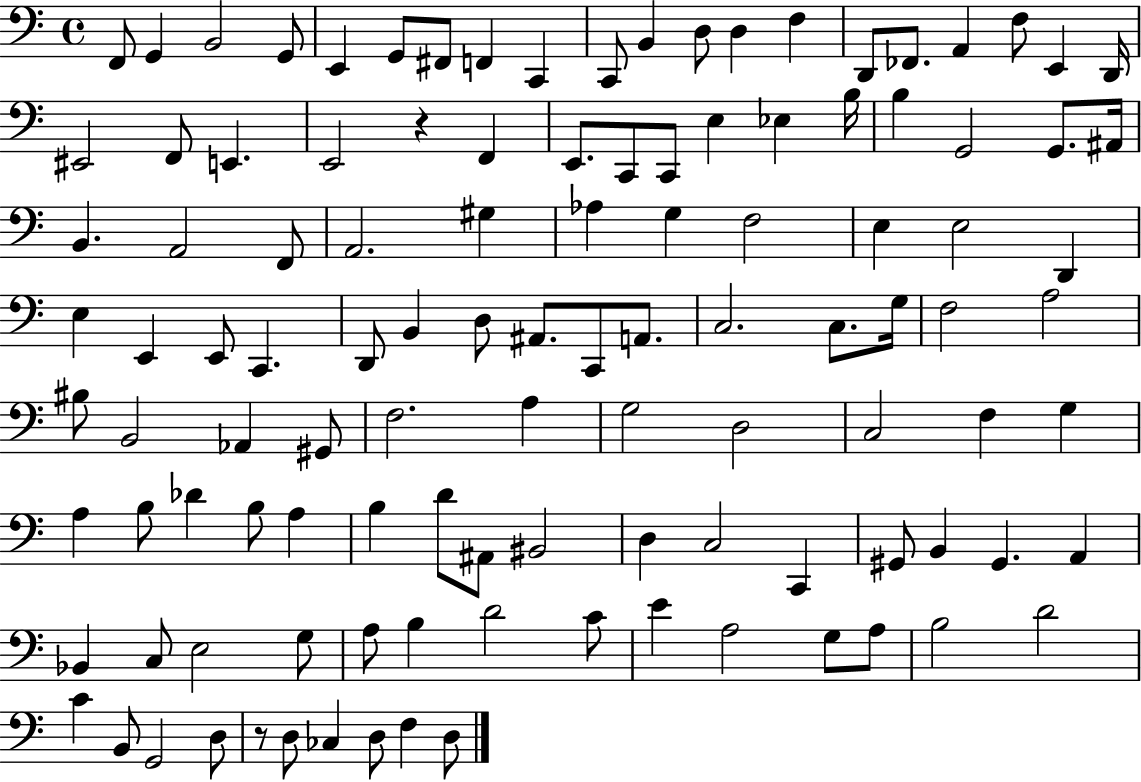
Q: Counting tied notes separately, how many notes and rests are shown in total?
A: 113